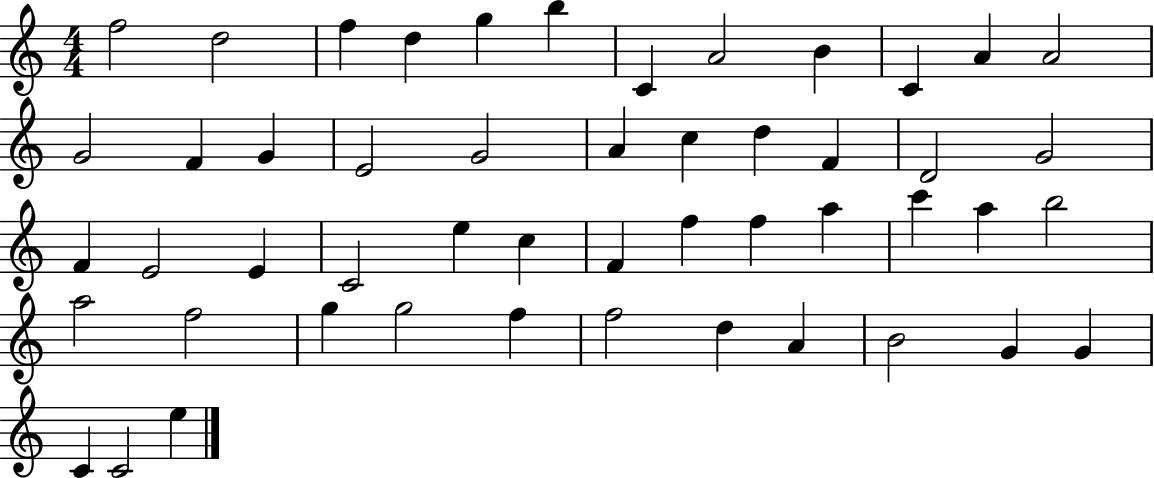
X:1
T:
M:4/4
L:1/8
K:C
f4 d4 | f2 d2 g2 b2 | C2 A4 B2 | C2 A2 A4 |
G4 F2 G2 | E4 G4 | A2 c2 d2 F2 | D4 G4 |
F2 E4 E2 | C4 e2 c2 | F2 f2 f2 a2 | c'2 a2 b4 |
a4 f4 | g2 g4 f2 | f4 d2 A2 | B4 G2 G2 |
C2 C4 e2 |]